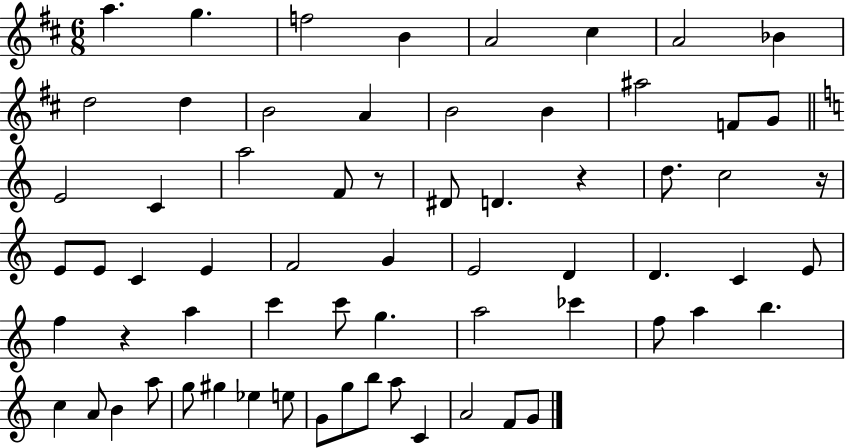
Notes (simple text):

A5/q. G5/q. F5/h B4/q A4/h C#5/q A4/h Bb4/q D5/h D5/q B4/h A4/q B4/h B4/q A#5/h F4/e G4/e E4/h C4/q A5/h F4/e R/e D#4/e D4/q. R/q D5/e. C5/h R/s E4/e E4/e C4/q E4/q F4/h G4/q E4/h D4/q D4/q. C4/q E4/e F5/q R/q A5/q C6/q C6/e G5/q. A5/h Cb6/q F5/e A5/q B5/q. C5/q A4/e B4/q A5/e G5/e G#5/q Eb5/q E5/e G4/e G5/e B5/e A5/e C4/q A4/h F4/e G4/e